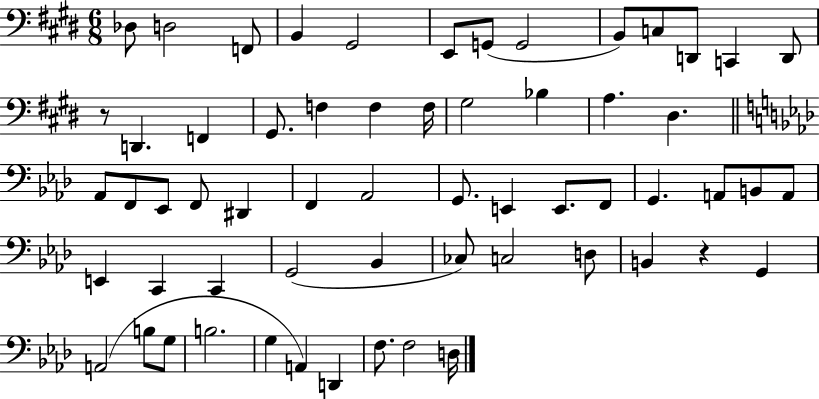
Db3/e D3/h F2/e B2/q G#2/h E2/e G2/e G2/h B2/e C3/e D2/e C2/q D2/e R/e D2/q. F2/q G#2/e. F3/q F3/q F3/s G#3/h Bb3/q A3/q. D#3/q. Ab2/e F2/e Eb2/e F2/e D#2/q F2/q Ab2/h G2/e. E2/q E2/e. F2/e G2/q. A2/e B2/e A2/e E2/q C2/q C2/q G2/h Bb2/q Cb3/e C3/h D3/e B2/q R/q G2/q A2/h B3/e G3/e B3/h. G3/q A2/q D2/q F3/e. F3/h D3/s